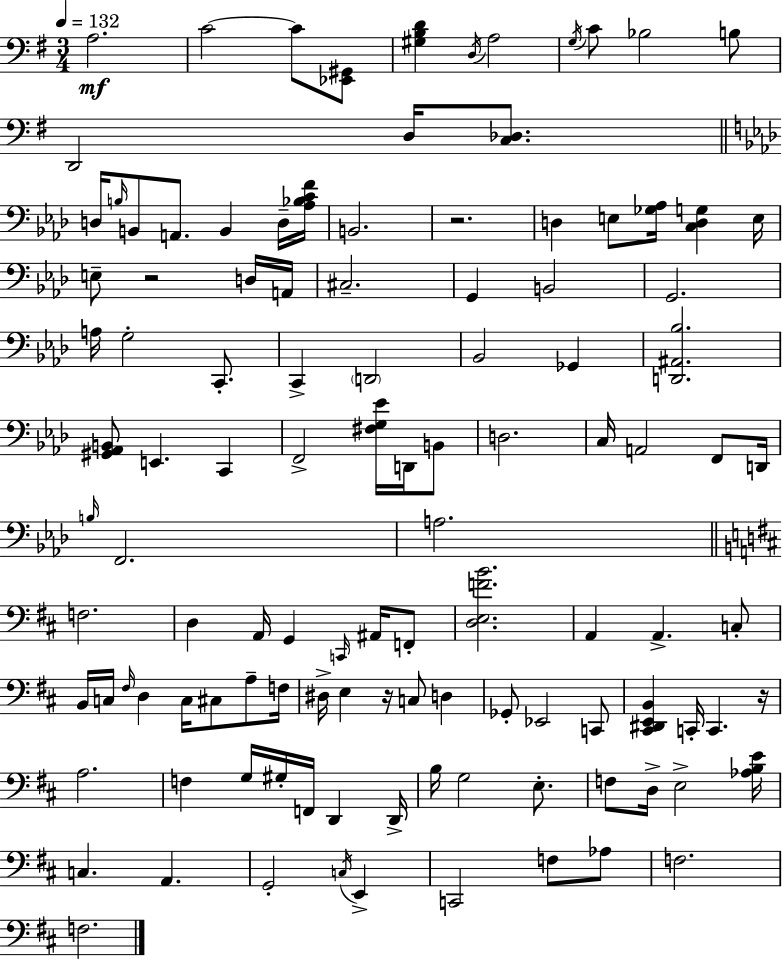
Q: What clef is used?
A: bass